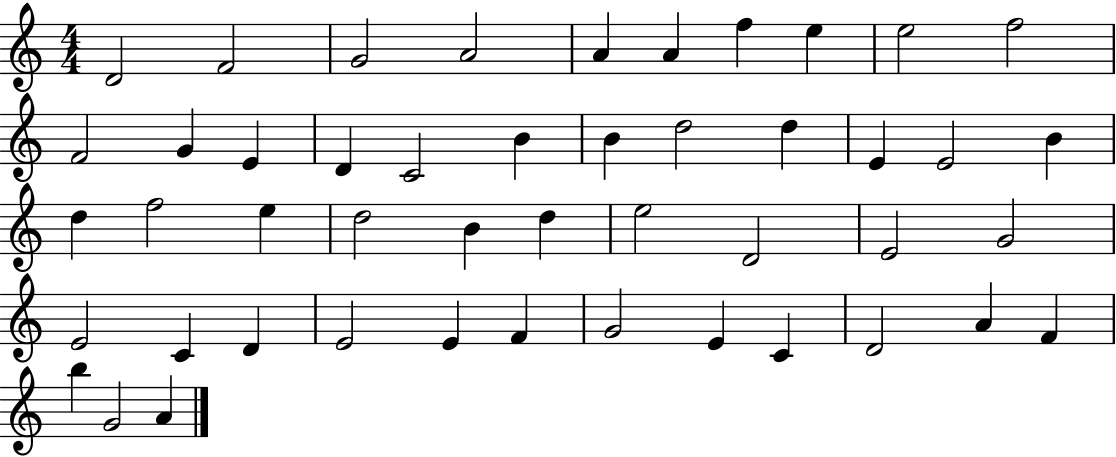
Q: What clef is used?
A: treble